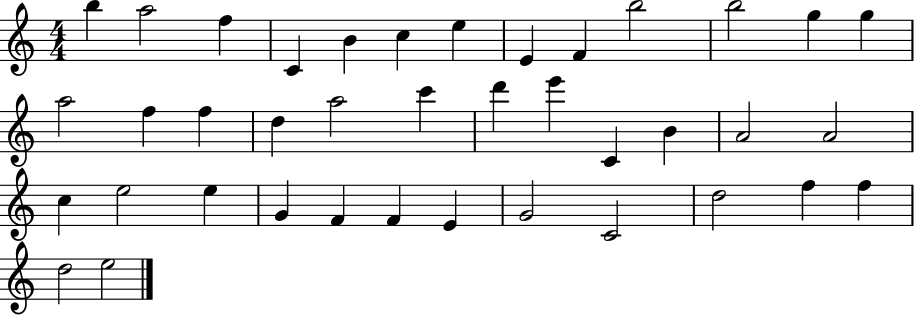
{
  \clef treble
  \numericTimeSignature
  \time 4/4
  \key c \major
  b''4 a''2 f''4 | c'4 b'4 c''4 e''4 | e'4 f'4 b''2 | b''2 g''4 g''4 | \break a''2 f''4 f''4 | d''4 a''2 c'''4 | d'''4 e'''4 c'4 b'4 | a'2 a'2 | \break c''4 e''2 e''4 | g'4 f'4 f'4 e'4 | g'2 c'2 | d''2 f''4 f''4 | \break d''2 e''2 | \bar "|."
}